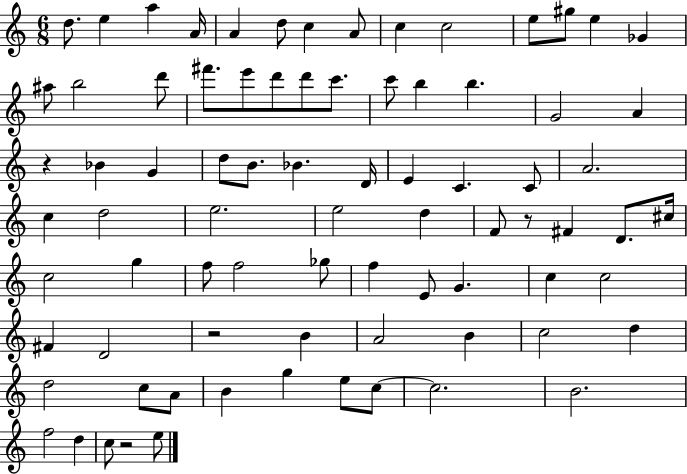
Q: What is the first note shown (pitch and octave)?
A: D5